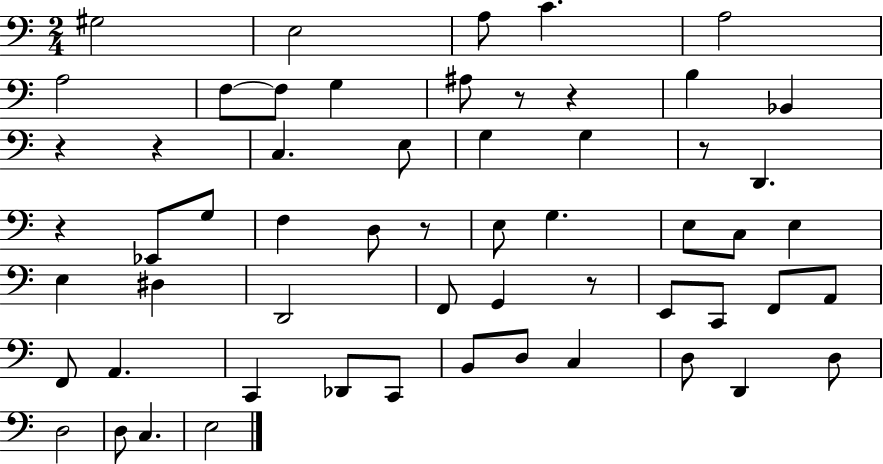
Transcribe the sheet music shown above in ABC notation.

X:1
T:
M:2/4
L:1/8
K:C clef=bass
^G,4 | E,4 | A, C3 | A,4 |
A,4 | F,- F, G,2 | ^A, z z2 | B,2 _B,,2 |
z2 z2 | C,3 E, | G,2 G,2 | z D,,3 |
z2 _E,, G, | F,2 D, z | E, G,3 | E, C, E,2 |
E,2 ^D,2 | D,,4 | F,, G,,2 z | E,, C,, F,, A,, |
F,, A,,3 | C,,2 _D,, C,, | B,, D, C,2 | D, D,,2 D, |
D,4 | D, C,3 | E,4 |]